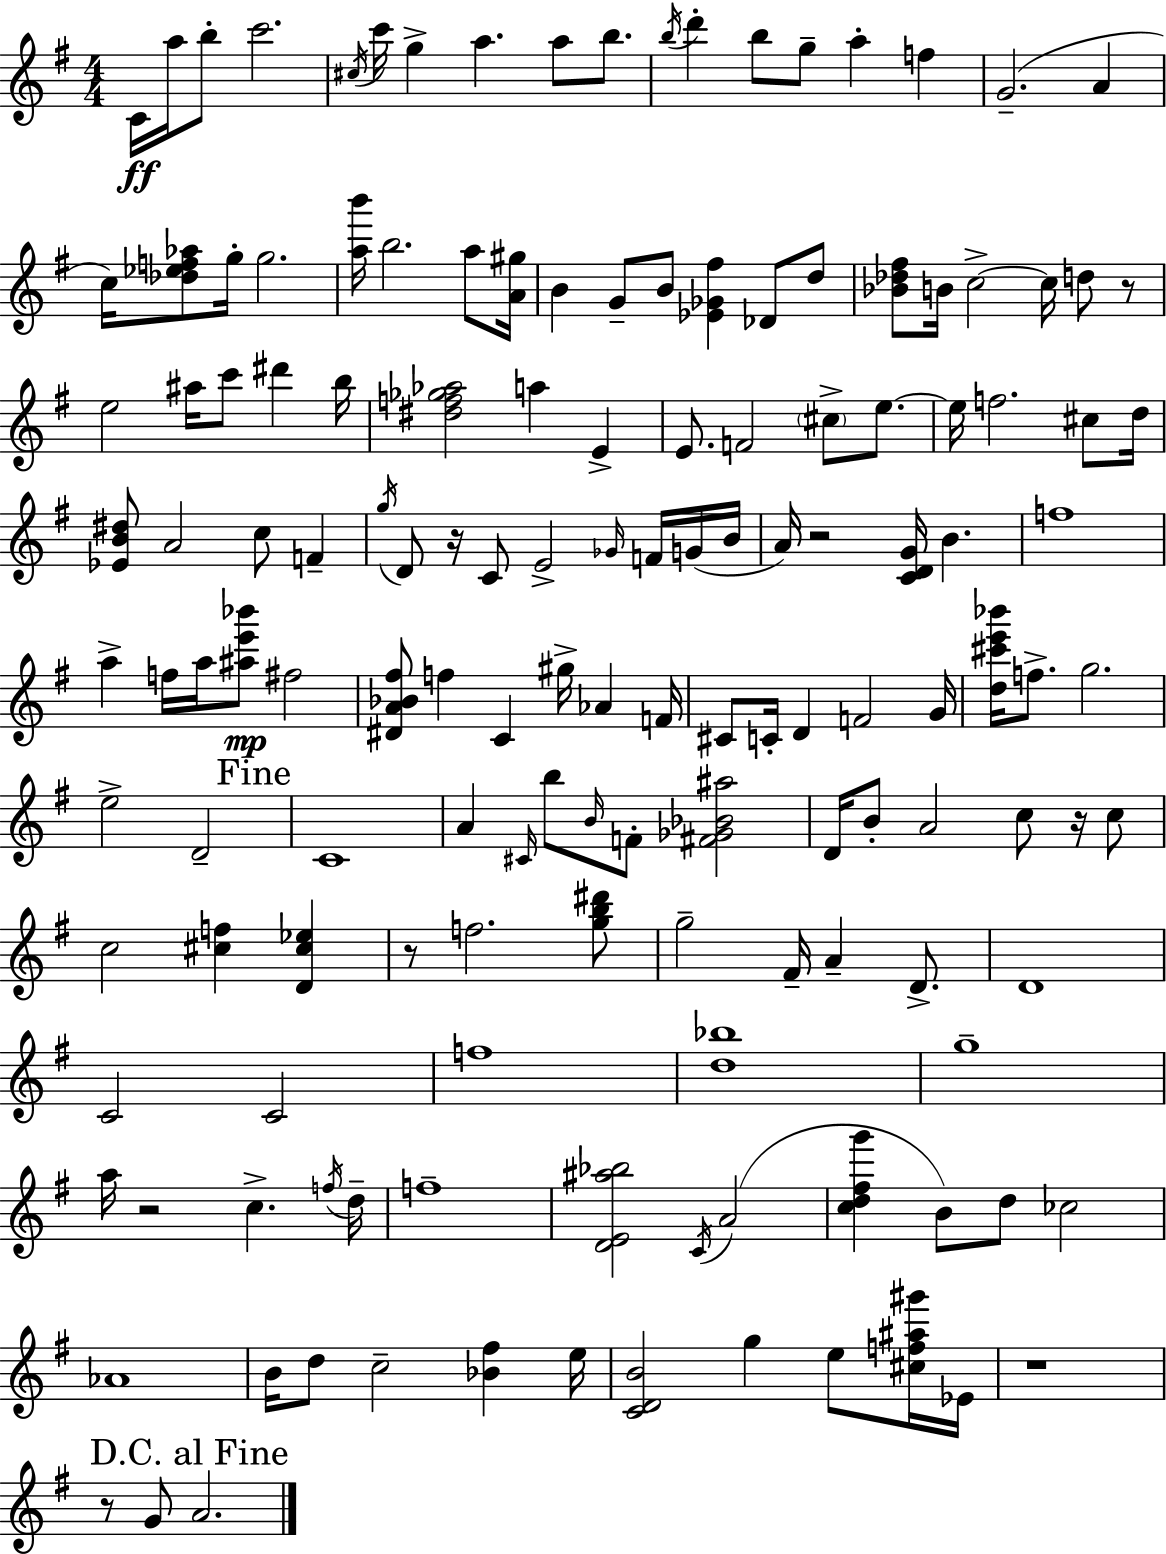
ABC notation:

X:1
T:
M:4/4
L:1/8
K:G
!ff!C/2 a/2 .b c'6 | {/^c/2} =c'/2 !accent!g2 a3 a b3/2 | {/b/2} .d'2 b !tenuto!g .a2 =f2 | (!tenuto!G6 A2 |
c/2) [_d_e=f_a] .g/2 g6 | [ab']/2 b6 a [A^g]/2 | B2 !tenuto!G B [_E_Gf]2 _D =d | [_B_df] =B/2 !accent!c4- c/2 =d z |
e4 ^a/2 c' ^d'2 b/2 | [^d=f_g_a]4 =a2 !accent!E2 | E3/2 =F4 !accent!^c e3/2- | e/2 =f6 ^c d/2 |
[_EB^d] A4 c !tenuto!=F2 | {/g/2} D z/2 C !accent!E4 {_G/2} =F/2 (=G/2 B/2 | A/2) z4 [CDG]/2 B3 | =f8 |
!accent!a2 =f/2 a/2 !mp![^ae'_b'] ^f4 | [^DA_Bf] =f2 C2 !accent!^g/2 _A2 =F/2 | ^C .=C/2 D2 =F4 G/2 | [d^c'e'_b']/2 !accent!=f3/2 g6 |
!accent!e4 !tenuto!D4 "^Fine"| C8 | A2 {^C/2} b {B/2} .=F [^F_G_B^a]4 | D/2 .B A4 c z/2 c |
c4 [^c=f]2 [D^c_e]2 | z =f6 [gb^d'] | !tenuto!g4 !tenuto!F/2 !tenuto!A2 !accent!D3/2 | D8 |
C4 C4 | =f8 | [d_b]8 | !tenuto!g8 |
a/2 z4 !accent!c3 {/=f/2} !tenuto!d/2 | !tenuto!=f8 | [DE^a_b]4 {/C/2} (=A4 | [cdfg']2 B) d _c4 |
_A8 | B/2 d !tenuto!c4 [_Bf]2 e/2 | [CDB]4 g2 e [^c=f^a^g']/2 _E/2 | z8 |
z G A6 "^D.C. al Fine"|]